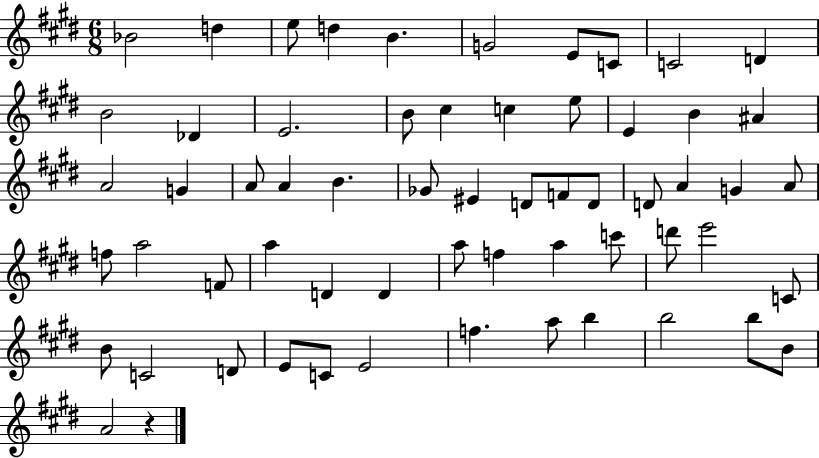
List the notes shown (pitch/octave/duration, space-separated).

Bb4/h D5/q E5/e D5/q B4/q. G4/h E4/e C4/e C4/h D4/q B4/h Db4/q E4/h. B4/e C#5/q C5/q E5/e E4/q B4/q A#4/q A4/h G4/q A4/e A4/q B4/q. Gb4/e E#4/q D4/e F4/e D4/e D4/e A4/q G4/q A4/e F5/e A5/h F4/e A5/q D4/q D4/q A5/e F5/q A5/q C6/e D6/e E6/h C4/e B4/e C4/h D4/e E4/e C4/e E4/h F5/q. A5/e B5/q B5/h B5/e B4/e A4/h R/q